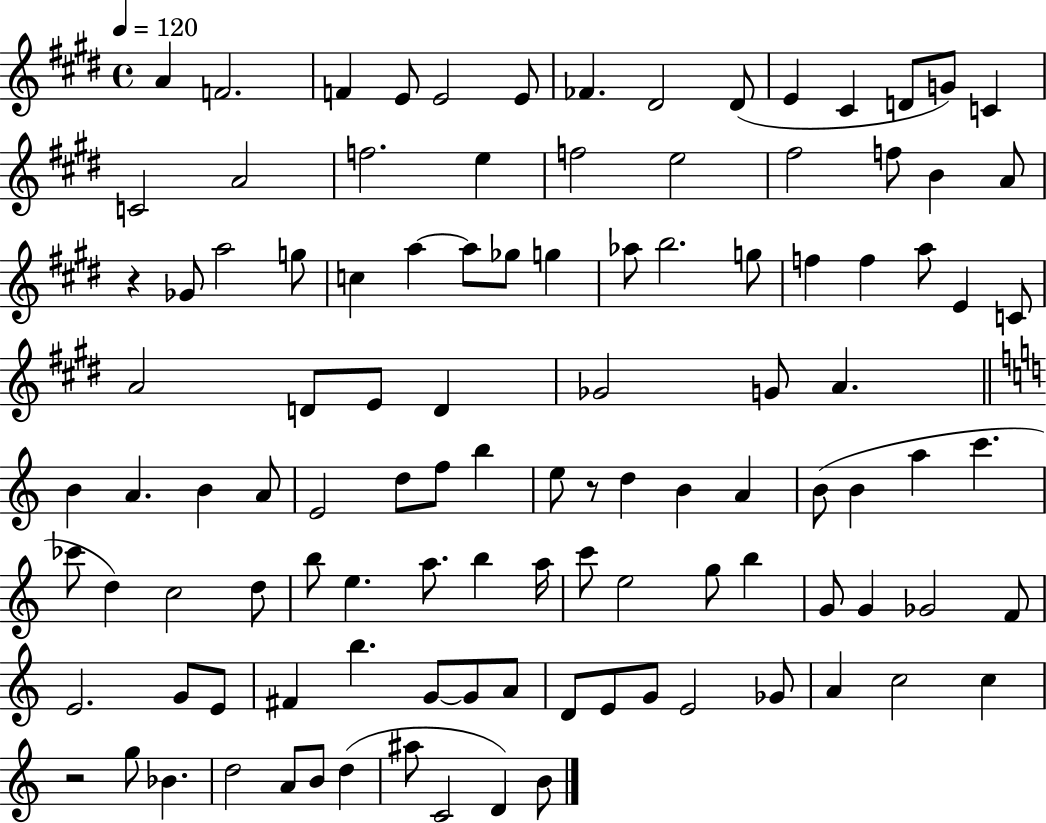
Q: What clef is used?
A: treble